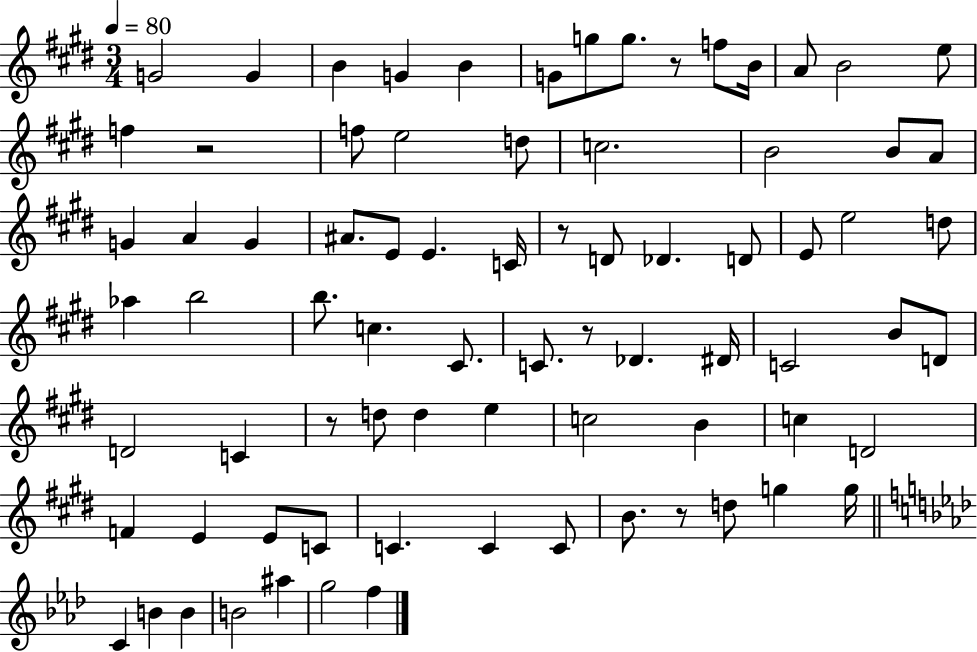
G4/h G4/q B4/q G4/q B4/q G4/e G5/e G5/e. R/e F5/e B4/s A4/e B4/h E5/e F5/q R/h F5/e E5/h D5/e C5/h. B4/h B4/e A4/e G4/q A4/q G4/q A#4/e. E4/e E4/q. C4/s R/e D4/e Db4/q. D4/e E4/e E5/h D5/e Ab5/q B5/h B5/e. C5/q. C#4/e. C4/e. R/e Db4/q. D#4/s C4/h B4/e D4/e D4/h C4/q R/e D5/e D5/q E5/q C5/h B4/q C5/q D4/h F4/q E4/q E4/e C4/e C4/q. C4/q C4/e B4/e. R/e D5/e G5/q G5/s C4/q B4/q B4/q B4/h A#5/q G5/h F5/q